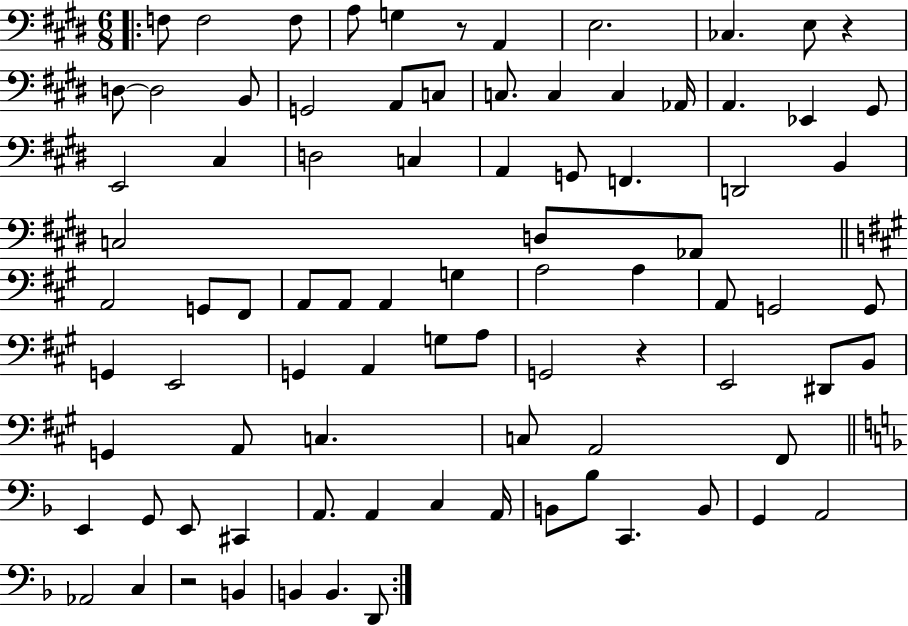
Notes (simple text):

F3/e F3/h F3/e A3/e G3/q R/e A2/q E3/h. Cb3/q. E3/e R/q D3/e D3/h B2/e G2/h A2/e C3/e C3/e. C3/q C3/q Ab2/s A2/q. Eb2/q G#2/e E2/h C#3/q D3/h C3/q A2/q G2/e F2/q. D2/h B2/q C3/h D3/e Ab2/e A2/h G2/e F#2/e A2/e A2/e A2/q G3/q A3/h A3/q A2/e G2/h G2/e G2/q E2/h G2/q A2/q G3/e A3/e G2/h R/q E2/h D#2/e B2/e G2/q A2/e C3/q. C3/e A2/h F#2/e E2/q G2/e E2/e C#2/q A2/e. A2/q C3/q A2/s B2/e Bb3/e C2/q. B2/e G2/q A2/h Ab2/h C3/q R/h B2/q B2/q B2/q. D2/e